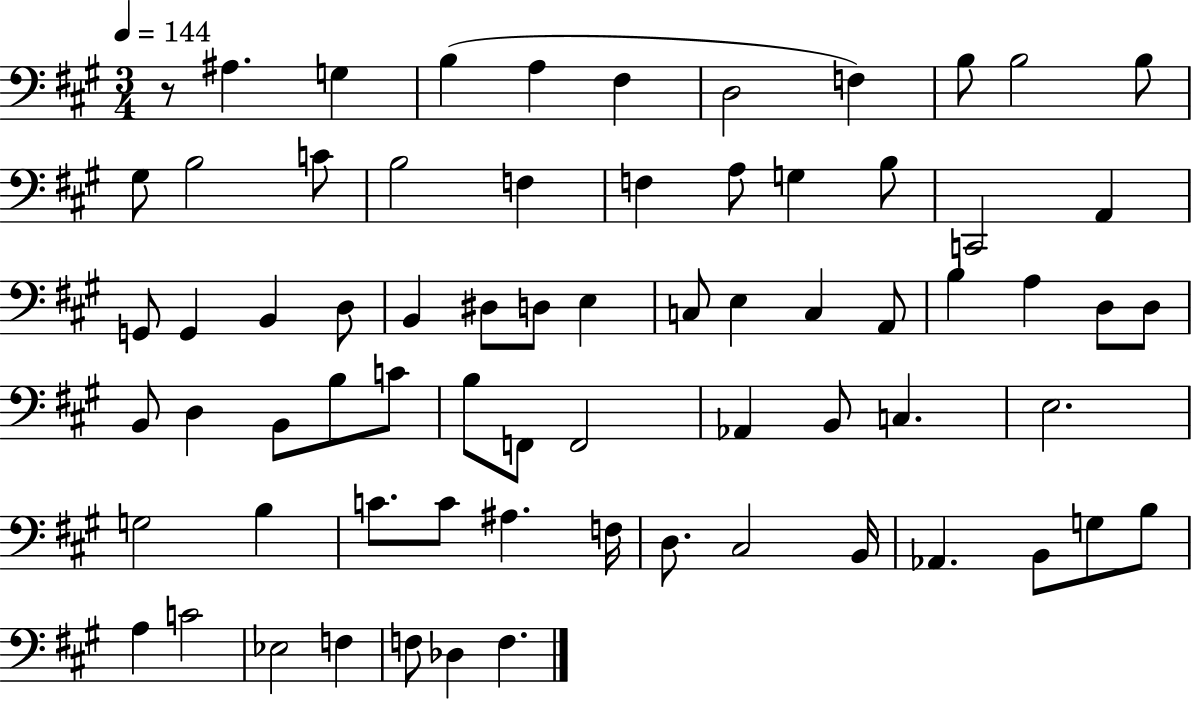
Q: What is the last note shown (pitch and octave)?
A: F3